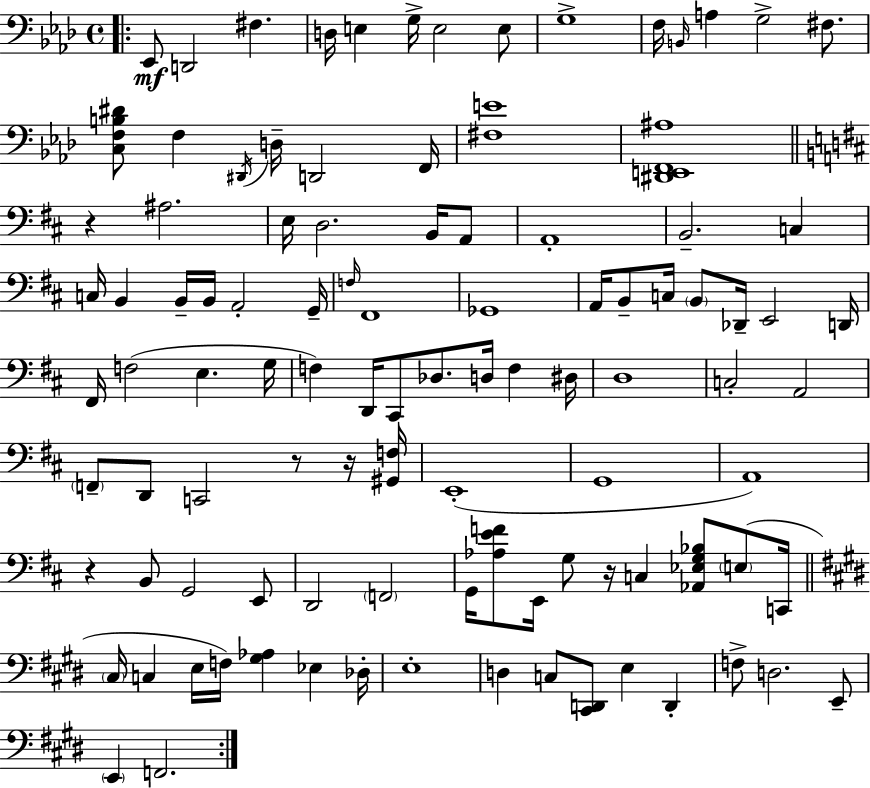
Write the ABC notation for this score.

X:1
T:
M:C
L:1/8
K:Ab clef=bass
|: !mf!E,, =D,,4 ^F,3 | =D,/2 =E,2 !accent!G,/2 =E,4 =E, | !accent!G,8 | F,/2 {=B,,/2} =A,2 !accent!G,4 ^F,3/2 |
[C,F,=B,^D] F,2 {/^D,,/2} !tenuto!=D,/2 =D,,4 F,,/2 | [^F,=E]8 | [^D,,=E,,F,,^A,]8 ||
K:Bm clef=bass
z2 ^A,6 | E,/2 D,6 B,,/2 A,, | .A,,8 | !tenuto!B,,6 =C,2 |
=C,/2 B,,2 !tenuto!B,,/2 B,,/2 .A,,4 !tenuto!G,,/2 | {=F,/2} ^F,,8 | _G,,8 | A,,/2 !tenuto!B,, =C,/2 B,, !tenuto!_D,,/2 E,,4 =D,,/2 |
F,,/2 (=F,4 E,3 G,/2 | =F,2) D,,/2 C,, _D,3/2 =D,/2 =F,2 ^D,/2 | D,8 | .=C,4 A,,4 |
!tenuto!=F,, D,, =C,,4 z z/2 [^G,,=F,]/2 | (.E,,8 | G,,8 | A,,8) |
z2 B,, G,,4 E,, | D,,4 =F,,4 | G,,/2 [_A,E=F] E,,/2 G, z/2 =C,2 [_A,,_E,G,_B,] (=E, =C,,/2 ||
K:E clef=bass
C,/2 =C,2 E,/2 =F,/2) [G,_A,]2 _E,2 ._D,/2 | .E,8 | =D,2 =C, [^C,,=D,,] E,2 .=D,,2 | !accent!=F, =D,6 !tenuto!E,, |
E,,2 =F,,6 :|